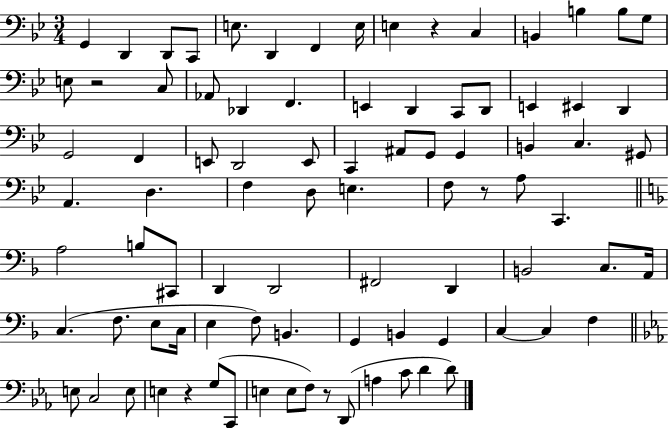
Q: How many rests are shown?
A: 5